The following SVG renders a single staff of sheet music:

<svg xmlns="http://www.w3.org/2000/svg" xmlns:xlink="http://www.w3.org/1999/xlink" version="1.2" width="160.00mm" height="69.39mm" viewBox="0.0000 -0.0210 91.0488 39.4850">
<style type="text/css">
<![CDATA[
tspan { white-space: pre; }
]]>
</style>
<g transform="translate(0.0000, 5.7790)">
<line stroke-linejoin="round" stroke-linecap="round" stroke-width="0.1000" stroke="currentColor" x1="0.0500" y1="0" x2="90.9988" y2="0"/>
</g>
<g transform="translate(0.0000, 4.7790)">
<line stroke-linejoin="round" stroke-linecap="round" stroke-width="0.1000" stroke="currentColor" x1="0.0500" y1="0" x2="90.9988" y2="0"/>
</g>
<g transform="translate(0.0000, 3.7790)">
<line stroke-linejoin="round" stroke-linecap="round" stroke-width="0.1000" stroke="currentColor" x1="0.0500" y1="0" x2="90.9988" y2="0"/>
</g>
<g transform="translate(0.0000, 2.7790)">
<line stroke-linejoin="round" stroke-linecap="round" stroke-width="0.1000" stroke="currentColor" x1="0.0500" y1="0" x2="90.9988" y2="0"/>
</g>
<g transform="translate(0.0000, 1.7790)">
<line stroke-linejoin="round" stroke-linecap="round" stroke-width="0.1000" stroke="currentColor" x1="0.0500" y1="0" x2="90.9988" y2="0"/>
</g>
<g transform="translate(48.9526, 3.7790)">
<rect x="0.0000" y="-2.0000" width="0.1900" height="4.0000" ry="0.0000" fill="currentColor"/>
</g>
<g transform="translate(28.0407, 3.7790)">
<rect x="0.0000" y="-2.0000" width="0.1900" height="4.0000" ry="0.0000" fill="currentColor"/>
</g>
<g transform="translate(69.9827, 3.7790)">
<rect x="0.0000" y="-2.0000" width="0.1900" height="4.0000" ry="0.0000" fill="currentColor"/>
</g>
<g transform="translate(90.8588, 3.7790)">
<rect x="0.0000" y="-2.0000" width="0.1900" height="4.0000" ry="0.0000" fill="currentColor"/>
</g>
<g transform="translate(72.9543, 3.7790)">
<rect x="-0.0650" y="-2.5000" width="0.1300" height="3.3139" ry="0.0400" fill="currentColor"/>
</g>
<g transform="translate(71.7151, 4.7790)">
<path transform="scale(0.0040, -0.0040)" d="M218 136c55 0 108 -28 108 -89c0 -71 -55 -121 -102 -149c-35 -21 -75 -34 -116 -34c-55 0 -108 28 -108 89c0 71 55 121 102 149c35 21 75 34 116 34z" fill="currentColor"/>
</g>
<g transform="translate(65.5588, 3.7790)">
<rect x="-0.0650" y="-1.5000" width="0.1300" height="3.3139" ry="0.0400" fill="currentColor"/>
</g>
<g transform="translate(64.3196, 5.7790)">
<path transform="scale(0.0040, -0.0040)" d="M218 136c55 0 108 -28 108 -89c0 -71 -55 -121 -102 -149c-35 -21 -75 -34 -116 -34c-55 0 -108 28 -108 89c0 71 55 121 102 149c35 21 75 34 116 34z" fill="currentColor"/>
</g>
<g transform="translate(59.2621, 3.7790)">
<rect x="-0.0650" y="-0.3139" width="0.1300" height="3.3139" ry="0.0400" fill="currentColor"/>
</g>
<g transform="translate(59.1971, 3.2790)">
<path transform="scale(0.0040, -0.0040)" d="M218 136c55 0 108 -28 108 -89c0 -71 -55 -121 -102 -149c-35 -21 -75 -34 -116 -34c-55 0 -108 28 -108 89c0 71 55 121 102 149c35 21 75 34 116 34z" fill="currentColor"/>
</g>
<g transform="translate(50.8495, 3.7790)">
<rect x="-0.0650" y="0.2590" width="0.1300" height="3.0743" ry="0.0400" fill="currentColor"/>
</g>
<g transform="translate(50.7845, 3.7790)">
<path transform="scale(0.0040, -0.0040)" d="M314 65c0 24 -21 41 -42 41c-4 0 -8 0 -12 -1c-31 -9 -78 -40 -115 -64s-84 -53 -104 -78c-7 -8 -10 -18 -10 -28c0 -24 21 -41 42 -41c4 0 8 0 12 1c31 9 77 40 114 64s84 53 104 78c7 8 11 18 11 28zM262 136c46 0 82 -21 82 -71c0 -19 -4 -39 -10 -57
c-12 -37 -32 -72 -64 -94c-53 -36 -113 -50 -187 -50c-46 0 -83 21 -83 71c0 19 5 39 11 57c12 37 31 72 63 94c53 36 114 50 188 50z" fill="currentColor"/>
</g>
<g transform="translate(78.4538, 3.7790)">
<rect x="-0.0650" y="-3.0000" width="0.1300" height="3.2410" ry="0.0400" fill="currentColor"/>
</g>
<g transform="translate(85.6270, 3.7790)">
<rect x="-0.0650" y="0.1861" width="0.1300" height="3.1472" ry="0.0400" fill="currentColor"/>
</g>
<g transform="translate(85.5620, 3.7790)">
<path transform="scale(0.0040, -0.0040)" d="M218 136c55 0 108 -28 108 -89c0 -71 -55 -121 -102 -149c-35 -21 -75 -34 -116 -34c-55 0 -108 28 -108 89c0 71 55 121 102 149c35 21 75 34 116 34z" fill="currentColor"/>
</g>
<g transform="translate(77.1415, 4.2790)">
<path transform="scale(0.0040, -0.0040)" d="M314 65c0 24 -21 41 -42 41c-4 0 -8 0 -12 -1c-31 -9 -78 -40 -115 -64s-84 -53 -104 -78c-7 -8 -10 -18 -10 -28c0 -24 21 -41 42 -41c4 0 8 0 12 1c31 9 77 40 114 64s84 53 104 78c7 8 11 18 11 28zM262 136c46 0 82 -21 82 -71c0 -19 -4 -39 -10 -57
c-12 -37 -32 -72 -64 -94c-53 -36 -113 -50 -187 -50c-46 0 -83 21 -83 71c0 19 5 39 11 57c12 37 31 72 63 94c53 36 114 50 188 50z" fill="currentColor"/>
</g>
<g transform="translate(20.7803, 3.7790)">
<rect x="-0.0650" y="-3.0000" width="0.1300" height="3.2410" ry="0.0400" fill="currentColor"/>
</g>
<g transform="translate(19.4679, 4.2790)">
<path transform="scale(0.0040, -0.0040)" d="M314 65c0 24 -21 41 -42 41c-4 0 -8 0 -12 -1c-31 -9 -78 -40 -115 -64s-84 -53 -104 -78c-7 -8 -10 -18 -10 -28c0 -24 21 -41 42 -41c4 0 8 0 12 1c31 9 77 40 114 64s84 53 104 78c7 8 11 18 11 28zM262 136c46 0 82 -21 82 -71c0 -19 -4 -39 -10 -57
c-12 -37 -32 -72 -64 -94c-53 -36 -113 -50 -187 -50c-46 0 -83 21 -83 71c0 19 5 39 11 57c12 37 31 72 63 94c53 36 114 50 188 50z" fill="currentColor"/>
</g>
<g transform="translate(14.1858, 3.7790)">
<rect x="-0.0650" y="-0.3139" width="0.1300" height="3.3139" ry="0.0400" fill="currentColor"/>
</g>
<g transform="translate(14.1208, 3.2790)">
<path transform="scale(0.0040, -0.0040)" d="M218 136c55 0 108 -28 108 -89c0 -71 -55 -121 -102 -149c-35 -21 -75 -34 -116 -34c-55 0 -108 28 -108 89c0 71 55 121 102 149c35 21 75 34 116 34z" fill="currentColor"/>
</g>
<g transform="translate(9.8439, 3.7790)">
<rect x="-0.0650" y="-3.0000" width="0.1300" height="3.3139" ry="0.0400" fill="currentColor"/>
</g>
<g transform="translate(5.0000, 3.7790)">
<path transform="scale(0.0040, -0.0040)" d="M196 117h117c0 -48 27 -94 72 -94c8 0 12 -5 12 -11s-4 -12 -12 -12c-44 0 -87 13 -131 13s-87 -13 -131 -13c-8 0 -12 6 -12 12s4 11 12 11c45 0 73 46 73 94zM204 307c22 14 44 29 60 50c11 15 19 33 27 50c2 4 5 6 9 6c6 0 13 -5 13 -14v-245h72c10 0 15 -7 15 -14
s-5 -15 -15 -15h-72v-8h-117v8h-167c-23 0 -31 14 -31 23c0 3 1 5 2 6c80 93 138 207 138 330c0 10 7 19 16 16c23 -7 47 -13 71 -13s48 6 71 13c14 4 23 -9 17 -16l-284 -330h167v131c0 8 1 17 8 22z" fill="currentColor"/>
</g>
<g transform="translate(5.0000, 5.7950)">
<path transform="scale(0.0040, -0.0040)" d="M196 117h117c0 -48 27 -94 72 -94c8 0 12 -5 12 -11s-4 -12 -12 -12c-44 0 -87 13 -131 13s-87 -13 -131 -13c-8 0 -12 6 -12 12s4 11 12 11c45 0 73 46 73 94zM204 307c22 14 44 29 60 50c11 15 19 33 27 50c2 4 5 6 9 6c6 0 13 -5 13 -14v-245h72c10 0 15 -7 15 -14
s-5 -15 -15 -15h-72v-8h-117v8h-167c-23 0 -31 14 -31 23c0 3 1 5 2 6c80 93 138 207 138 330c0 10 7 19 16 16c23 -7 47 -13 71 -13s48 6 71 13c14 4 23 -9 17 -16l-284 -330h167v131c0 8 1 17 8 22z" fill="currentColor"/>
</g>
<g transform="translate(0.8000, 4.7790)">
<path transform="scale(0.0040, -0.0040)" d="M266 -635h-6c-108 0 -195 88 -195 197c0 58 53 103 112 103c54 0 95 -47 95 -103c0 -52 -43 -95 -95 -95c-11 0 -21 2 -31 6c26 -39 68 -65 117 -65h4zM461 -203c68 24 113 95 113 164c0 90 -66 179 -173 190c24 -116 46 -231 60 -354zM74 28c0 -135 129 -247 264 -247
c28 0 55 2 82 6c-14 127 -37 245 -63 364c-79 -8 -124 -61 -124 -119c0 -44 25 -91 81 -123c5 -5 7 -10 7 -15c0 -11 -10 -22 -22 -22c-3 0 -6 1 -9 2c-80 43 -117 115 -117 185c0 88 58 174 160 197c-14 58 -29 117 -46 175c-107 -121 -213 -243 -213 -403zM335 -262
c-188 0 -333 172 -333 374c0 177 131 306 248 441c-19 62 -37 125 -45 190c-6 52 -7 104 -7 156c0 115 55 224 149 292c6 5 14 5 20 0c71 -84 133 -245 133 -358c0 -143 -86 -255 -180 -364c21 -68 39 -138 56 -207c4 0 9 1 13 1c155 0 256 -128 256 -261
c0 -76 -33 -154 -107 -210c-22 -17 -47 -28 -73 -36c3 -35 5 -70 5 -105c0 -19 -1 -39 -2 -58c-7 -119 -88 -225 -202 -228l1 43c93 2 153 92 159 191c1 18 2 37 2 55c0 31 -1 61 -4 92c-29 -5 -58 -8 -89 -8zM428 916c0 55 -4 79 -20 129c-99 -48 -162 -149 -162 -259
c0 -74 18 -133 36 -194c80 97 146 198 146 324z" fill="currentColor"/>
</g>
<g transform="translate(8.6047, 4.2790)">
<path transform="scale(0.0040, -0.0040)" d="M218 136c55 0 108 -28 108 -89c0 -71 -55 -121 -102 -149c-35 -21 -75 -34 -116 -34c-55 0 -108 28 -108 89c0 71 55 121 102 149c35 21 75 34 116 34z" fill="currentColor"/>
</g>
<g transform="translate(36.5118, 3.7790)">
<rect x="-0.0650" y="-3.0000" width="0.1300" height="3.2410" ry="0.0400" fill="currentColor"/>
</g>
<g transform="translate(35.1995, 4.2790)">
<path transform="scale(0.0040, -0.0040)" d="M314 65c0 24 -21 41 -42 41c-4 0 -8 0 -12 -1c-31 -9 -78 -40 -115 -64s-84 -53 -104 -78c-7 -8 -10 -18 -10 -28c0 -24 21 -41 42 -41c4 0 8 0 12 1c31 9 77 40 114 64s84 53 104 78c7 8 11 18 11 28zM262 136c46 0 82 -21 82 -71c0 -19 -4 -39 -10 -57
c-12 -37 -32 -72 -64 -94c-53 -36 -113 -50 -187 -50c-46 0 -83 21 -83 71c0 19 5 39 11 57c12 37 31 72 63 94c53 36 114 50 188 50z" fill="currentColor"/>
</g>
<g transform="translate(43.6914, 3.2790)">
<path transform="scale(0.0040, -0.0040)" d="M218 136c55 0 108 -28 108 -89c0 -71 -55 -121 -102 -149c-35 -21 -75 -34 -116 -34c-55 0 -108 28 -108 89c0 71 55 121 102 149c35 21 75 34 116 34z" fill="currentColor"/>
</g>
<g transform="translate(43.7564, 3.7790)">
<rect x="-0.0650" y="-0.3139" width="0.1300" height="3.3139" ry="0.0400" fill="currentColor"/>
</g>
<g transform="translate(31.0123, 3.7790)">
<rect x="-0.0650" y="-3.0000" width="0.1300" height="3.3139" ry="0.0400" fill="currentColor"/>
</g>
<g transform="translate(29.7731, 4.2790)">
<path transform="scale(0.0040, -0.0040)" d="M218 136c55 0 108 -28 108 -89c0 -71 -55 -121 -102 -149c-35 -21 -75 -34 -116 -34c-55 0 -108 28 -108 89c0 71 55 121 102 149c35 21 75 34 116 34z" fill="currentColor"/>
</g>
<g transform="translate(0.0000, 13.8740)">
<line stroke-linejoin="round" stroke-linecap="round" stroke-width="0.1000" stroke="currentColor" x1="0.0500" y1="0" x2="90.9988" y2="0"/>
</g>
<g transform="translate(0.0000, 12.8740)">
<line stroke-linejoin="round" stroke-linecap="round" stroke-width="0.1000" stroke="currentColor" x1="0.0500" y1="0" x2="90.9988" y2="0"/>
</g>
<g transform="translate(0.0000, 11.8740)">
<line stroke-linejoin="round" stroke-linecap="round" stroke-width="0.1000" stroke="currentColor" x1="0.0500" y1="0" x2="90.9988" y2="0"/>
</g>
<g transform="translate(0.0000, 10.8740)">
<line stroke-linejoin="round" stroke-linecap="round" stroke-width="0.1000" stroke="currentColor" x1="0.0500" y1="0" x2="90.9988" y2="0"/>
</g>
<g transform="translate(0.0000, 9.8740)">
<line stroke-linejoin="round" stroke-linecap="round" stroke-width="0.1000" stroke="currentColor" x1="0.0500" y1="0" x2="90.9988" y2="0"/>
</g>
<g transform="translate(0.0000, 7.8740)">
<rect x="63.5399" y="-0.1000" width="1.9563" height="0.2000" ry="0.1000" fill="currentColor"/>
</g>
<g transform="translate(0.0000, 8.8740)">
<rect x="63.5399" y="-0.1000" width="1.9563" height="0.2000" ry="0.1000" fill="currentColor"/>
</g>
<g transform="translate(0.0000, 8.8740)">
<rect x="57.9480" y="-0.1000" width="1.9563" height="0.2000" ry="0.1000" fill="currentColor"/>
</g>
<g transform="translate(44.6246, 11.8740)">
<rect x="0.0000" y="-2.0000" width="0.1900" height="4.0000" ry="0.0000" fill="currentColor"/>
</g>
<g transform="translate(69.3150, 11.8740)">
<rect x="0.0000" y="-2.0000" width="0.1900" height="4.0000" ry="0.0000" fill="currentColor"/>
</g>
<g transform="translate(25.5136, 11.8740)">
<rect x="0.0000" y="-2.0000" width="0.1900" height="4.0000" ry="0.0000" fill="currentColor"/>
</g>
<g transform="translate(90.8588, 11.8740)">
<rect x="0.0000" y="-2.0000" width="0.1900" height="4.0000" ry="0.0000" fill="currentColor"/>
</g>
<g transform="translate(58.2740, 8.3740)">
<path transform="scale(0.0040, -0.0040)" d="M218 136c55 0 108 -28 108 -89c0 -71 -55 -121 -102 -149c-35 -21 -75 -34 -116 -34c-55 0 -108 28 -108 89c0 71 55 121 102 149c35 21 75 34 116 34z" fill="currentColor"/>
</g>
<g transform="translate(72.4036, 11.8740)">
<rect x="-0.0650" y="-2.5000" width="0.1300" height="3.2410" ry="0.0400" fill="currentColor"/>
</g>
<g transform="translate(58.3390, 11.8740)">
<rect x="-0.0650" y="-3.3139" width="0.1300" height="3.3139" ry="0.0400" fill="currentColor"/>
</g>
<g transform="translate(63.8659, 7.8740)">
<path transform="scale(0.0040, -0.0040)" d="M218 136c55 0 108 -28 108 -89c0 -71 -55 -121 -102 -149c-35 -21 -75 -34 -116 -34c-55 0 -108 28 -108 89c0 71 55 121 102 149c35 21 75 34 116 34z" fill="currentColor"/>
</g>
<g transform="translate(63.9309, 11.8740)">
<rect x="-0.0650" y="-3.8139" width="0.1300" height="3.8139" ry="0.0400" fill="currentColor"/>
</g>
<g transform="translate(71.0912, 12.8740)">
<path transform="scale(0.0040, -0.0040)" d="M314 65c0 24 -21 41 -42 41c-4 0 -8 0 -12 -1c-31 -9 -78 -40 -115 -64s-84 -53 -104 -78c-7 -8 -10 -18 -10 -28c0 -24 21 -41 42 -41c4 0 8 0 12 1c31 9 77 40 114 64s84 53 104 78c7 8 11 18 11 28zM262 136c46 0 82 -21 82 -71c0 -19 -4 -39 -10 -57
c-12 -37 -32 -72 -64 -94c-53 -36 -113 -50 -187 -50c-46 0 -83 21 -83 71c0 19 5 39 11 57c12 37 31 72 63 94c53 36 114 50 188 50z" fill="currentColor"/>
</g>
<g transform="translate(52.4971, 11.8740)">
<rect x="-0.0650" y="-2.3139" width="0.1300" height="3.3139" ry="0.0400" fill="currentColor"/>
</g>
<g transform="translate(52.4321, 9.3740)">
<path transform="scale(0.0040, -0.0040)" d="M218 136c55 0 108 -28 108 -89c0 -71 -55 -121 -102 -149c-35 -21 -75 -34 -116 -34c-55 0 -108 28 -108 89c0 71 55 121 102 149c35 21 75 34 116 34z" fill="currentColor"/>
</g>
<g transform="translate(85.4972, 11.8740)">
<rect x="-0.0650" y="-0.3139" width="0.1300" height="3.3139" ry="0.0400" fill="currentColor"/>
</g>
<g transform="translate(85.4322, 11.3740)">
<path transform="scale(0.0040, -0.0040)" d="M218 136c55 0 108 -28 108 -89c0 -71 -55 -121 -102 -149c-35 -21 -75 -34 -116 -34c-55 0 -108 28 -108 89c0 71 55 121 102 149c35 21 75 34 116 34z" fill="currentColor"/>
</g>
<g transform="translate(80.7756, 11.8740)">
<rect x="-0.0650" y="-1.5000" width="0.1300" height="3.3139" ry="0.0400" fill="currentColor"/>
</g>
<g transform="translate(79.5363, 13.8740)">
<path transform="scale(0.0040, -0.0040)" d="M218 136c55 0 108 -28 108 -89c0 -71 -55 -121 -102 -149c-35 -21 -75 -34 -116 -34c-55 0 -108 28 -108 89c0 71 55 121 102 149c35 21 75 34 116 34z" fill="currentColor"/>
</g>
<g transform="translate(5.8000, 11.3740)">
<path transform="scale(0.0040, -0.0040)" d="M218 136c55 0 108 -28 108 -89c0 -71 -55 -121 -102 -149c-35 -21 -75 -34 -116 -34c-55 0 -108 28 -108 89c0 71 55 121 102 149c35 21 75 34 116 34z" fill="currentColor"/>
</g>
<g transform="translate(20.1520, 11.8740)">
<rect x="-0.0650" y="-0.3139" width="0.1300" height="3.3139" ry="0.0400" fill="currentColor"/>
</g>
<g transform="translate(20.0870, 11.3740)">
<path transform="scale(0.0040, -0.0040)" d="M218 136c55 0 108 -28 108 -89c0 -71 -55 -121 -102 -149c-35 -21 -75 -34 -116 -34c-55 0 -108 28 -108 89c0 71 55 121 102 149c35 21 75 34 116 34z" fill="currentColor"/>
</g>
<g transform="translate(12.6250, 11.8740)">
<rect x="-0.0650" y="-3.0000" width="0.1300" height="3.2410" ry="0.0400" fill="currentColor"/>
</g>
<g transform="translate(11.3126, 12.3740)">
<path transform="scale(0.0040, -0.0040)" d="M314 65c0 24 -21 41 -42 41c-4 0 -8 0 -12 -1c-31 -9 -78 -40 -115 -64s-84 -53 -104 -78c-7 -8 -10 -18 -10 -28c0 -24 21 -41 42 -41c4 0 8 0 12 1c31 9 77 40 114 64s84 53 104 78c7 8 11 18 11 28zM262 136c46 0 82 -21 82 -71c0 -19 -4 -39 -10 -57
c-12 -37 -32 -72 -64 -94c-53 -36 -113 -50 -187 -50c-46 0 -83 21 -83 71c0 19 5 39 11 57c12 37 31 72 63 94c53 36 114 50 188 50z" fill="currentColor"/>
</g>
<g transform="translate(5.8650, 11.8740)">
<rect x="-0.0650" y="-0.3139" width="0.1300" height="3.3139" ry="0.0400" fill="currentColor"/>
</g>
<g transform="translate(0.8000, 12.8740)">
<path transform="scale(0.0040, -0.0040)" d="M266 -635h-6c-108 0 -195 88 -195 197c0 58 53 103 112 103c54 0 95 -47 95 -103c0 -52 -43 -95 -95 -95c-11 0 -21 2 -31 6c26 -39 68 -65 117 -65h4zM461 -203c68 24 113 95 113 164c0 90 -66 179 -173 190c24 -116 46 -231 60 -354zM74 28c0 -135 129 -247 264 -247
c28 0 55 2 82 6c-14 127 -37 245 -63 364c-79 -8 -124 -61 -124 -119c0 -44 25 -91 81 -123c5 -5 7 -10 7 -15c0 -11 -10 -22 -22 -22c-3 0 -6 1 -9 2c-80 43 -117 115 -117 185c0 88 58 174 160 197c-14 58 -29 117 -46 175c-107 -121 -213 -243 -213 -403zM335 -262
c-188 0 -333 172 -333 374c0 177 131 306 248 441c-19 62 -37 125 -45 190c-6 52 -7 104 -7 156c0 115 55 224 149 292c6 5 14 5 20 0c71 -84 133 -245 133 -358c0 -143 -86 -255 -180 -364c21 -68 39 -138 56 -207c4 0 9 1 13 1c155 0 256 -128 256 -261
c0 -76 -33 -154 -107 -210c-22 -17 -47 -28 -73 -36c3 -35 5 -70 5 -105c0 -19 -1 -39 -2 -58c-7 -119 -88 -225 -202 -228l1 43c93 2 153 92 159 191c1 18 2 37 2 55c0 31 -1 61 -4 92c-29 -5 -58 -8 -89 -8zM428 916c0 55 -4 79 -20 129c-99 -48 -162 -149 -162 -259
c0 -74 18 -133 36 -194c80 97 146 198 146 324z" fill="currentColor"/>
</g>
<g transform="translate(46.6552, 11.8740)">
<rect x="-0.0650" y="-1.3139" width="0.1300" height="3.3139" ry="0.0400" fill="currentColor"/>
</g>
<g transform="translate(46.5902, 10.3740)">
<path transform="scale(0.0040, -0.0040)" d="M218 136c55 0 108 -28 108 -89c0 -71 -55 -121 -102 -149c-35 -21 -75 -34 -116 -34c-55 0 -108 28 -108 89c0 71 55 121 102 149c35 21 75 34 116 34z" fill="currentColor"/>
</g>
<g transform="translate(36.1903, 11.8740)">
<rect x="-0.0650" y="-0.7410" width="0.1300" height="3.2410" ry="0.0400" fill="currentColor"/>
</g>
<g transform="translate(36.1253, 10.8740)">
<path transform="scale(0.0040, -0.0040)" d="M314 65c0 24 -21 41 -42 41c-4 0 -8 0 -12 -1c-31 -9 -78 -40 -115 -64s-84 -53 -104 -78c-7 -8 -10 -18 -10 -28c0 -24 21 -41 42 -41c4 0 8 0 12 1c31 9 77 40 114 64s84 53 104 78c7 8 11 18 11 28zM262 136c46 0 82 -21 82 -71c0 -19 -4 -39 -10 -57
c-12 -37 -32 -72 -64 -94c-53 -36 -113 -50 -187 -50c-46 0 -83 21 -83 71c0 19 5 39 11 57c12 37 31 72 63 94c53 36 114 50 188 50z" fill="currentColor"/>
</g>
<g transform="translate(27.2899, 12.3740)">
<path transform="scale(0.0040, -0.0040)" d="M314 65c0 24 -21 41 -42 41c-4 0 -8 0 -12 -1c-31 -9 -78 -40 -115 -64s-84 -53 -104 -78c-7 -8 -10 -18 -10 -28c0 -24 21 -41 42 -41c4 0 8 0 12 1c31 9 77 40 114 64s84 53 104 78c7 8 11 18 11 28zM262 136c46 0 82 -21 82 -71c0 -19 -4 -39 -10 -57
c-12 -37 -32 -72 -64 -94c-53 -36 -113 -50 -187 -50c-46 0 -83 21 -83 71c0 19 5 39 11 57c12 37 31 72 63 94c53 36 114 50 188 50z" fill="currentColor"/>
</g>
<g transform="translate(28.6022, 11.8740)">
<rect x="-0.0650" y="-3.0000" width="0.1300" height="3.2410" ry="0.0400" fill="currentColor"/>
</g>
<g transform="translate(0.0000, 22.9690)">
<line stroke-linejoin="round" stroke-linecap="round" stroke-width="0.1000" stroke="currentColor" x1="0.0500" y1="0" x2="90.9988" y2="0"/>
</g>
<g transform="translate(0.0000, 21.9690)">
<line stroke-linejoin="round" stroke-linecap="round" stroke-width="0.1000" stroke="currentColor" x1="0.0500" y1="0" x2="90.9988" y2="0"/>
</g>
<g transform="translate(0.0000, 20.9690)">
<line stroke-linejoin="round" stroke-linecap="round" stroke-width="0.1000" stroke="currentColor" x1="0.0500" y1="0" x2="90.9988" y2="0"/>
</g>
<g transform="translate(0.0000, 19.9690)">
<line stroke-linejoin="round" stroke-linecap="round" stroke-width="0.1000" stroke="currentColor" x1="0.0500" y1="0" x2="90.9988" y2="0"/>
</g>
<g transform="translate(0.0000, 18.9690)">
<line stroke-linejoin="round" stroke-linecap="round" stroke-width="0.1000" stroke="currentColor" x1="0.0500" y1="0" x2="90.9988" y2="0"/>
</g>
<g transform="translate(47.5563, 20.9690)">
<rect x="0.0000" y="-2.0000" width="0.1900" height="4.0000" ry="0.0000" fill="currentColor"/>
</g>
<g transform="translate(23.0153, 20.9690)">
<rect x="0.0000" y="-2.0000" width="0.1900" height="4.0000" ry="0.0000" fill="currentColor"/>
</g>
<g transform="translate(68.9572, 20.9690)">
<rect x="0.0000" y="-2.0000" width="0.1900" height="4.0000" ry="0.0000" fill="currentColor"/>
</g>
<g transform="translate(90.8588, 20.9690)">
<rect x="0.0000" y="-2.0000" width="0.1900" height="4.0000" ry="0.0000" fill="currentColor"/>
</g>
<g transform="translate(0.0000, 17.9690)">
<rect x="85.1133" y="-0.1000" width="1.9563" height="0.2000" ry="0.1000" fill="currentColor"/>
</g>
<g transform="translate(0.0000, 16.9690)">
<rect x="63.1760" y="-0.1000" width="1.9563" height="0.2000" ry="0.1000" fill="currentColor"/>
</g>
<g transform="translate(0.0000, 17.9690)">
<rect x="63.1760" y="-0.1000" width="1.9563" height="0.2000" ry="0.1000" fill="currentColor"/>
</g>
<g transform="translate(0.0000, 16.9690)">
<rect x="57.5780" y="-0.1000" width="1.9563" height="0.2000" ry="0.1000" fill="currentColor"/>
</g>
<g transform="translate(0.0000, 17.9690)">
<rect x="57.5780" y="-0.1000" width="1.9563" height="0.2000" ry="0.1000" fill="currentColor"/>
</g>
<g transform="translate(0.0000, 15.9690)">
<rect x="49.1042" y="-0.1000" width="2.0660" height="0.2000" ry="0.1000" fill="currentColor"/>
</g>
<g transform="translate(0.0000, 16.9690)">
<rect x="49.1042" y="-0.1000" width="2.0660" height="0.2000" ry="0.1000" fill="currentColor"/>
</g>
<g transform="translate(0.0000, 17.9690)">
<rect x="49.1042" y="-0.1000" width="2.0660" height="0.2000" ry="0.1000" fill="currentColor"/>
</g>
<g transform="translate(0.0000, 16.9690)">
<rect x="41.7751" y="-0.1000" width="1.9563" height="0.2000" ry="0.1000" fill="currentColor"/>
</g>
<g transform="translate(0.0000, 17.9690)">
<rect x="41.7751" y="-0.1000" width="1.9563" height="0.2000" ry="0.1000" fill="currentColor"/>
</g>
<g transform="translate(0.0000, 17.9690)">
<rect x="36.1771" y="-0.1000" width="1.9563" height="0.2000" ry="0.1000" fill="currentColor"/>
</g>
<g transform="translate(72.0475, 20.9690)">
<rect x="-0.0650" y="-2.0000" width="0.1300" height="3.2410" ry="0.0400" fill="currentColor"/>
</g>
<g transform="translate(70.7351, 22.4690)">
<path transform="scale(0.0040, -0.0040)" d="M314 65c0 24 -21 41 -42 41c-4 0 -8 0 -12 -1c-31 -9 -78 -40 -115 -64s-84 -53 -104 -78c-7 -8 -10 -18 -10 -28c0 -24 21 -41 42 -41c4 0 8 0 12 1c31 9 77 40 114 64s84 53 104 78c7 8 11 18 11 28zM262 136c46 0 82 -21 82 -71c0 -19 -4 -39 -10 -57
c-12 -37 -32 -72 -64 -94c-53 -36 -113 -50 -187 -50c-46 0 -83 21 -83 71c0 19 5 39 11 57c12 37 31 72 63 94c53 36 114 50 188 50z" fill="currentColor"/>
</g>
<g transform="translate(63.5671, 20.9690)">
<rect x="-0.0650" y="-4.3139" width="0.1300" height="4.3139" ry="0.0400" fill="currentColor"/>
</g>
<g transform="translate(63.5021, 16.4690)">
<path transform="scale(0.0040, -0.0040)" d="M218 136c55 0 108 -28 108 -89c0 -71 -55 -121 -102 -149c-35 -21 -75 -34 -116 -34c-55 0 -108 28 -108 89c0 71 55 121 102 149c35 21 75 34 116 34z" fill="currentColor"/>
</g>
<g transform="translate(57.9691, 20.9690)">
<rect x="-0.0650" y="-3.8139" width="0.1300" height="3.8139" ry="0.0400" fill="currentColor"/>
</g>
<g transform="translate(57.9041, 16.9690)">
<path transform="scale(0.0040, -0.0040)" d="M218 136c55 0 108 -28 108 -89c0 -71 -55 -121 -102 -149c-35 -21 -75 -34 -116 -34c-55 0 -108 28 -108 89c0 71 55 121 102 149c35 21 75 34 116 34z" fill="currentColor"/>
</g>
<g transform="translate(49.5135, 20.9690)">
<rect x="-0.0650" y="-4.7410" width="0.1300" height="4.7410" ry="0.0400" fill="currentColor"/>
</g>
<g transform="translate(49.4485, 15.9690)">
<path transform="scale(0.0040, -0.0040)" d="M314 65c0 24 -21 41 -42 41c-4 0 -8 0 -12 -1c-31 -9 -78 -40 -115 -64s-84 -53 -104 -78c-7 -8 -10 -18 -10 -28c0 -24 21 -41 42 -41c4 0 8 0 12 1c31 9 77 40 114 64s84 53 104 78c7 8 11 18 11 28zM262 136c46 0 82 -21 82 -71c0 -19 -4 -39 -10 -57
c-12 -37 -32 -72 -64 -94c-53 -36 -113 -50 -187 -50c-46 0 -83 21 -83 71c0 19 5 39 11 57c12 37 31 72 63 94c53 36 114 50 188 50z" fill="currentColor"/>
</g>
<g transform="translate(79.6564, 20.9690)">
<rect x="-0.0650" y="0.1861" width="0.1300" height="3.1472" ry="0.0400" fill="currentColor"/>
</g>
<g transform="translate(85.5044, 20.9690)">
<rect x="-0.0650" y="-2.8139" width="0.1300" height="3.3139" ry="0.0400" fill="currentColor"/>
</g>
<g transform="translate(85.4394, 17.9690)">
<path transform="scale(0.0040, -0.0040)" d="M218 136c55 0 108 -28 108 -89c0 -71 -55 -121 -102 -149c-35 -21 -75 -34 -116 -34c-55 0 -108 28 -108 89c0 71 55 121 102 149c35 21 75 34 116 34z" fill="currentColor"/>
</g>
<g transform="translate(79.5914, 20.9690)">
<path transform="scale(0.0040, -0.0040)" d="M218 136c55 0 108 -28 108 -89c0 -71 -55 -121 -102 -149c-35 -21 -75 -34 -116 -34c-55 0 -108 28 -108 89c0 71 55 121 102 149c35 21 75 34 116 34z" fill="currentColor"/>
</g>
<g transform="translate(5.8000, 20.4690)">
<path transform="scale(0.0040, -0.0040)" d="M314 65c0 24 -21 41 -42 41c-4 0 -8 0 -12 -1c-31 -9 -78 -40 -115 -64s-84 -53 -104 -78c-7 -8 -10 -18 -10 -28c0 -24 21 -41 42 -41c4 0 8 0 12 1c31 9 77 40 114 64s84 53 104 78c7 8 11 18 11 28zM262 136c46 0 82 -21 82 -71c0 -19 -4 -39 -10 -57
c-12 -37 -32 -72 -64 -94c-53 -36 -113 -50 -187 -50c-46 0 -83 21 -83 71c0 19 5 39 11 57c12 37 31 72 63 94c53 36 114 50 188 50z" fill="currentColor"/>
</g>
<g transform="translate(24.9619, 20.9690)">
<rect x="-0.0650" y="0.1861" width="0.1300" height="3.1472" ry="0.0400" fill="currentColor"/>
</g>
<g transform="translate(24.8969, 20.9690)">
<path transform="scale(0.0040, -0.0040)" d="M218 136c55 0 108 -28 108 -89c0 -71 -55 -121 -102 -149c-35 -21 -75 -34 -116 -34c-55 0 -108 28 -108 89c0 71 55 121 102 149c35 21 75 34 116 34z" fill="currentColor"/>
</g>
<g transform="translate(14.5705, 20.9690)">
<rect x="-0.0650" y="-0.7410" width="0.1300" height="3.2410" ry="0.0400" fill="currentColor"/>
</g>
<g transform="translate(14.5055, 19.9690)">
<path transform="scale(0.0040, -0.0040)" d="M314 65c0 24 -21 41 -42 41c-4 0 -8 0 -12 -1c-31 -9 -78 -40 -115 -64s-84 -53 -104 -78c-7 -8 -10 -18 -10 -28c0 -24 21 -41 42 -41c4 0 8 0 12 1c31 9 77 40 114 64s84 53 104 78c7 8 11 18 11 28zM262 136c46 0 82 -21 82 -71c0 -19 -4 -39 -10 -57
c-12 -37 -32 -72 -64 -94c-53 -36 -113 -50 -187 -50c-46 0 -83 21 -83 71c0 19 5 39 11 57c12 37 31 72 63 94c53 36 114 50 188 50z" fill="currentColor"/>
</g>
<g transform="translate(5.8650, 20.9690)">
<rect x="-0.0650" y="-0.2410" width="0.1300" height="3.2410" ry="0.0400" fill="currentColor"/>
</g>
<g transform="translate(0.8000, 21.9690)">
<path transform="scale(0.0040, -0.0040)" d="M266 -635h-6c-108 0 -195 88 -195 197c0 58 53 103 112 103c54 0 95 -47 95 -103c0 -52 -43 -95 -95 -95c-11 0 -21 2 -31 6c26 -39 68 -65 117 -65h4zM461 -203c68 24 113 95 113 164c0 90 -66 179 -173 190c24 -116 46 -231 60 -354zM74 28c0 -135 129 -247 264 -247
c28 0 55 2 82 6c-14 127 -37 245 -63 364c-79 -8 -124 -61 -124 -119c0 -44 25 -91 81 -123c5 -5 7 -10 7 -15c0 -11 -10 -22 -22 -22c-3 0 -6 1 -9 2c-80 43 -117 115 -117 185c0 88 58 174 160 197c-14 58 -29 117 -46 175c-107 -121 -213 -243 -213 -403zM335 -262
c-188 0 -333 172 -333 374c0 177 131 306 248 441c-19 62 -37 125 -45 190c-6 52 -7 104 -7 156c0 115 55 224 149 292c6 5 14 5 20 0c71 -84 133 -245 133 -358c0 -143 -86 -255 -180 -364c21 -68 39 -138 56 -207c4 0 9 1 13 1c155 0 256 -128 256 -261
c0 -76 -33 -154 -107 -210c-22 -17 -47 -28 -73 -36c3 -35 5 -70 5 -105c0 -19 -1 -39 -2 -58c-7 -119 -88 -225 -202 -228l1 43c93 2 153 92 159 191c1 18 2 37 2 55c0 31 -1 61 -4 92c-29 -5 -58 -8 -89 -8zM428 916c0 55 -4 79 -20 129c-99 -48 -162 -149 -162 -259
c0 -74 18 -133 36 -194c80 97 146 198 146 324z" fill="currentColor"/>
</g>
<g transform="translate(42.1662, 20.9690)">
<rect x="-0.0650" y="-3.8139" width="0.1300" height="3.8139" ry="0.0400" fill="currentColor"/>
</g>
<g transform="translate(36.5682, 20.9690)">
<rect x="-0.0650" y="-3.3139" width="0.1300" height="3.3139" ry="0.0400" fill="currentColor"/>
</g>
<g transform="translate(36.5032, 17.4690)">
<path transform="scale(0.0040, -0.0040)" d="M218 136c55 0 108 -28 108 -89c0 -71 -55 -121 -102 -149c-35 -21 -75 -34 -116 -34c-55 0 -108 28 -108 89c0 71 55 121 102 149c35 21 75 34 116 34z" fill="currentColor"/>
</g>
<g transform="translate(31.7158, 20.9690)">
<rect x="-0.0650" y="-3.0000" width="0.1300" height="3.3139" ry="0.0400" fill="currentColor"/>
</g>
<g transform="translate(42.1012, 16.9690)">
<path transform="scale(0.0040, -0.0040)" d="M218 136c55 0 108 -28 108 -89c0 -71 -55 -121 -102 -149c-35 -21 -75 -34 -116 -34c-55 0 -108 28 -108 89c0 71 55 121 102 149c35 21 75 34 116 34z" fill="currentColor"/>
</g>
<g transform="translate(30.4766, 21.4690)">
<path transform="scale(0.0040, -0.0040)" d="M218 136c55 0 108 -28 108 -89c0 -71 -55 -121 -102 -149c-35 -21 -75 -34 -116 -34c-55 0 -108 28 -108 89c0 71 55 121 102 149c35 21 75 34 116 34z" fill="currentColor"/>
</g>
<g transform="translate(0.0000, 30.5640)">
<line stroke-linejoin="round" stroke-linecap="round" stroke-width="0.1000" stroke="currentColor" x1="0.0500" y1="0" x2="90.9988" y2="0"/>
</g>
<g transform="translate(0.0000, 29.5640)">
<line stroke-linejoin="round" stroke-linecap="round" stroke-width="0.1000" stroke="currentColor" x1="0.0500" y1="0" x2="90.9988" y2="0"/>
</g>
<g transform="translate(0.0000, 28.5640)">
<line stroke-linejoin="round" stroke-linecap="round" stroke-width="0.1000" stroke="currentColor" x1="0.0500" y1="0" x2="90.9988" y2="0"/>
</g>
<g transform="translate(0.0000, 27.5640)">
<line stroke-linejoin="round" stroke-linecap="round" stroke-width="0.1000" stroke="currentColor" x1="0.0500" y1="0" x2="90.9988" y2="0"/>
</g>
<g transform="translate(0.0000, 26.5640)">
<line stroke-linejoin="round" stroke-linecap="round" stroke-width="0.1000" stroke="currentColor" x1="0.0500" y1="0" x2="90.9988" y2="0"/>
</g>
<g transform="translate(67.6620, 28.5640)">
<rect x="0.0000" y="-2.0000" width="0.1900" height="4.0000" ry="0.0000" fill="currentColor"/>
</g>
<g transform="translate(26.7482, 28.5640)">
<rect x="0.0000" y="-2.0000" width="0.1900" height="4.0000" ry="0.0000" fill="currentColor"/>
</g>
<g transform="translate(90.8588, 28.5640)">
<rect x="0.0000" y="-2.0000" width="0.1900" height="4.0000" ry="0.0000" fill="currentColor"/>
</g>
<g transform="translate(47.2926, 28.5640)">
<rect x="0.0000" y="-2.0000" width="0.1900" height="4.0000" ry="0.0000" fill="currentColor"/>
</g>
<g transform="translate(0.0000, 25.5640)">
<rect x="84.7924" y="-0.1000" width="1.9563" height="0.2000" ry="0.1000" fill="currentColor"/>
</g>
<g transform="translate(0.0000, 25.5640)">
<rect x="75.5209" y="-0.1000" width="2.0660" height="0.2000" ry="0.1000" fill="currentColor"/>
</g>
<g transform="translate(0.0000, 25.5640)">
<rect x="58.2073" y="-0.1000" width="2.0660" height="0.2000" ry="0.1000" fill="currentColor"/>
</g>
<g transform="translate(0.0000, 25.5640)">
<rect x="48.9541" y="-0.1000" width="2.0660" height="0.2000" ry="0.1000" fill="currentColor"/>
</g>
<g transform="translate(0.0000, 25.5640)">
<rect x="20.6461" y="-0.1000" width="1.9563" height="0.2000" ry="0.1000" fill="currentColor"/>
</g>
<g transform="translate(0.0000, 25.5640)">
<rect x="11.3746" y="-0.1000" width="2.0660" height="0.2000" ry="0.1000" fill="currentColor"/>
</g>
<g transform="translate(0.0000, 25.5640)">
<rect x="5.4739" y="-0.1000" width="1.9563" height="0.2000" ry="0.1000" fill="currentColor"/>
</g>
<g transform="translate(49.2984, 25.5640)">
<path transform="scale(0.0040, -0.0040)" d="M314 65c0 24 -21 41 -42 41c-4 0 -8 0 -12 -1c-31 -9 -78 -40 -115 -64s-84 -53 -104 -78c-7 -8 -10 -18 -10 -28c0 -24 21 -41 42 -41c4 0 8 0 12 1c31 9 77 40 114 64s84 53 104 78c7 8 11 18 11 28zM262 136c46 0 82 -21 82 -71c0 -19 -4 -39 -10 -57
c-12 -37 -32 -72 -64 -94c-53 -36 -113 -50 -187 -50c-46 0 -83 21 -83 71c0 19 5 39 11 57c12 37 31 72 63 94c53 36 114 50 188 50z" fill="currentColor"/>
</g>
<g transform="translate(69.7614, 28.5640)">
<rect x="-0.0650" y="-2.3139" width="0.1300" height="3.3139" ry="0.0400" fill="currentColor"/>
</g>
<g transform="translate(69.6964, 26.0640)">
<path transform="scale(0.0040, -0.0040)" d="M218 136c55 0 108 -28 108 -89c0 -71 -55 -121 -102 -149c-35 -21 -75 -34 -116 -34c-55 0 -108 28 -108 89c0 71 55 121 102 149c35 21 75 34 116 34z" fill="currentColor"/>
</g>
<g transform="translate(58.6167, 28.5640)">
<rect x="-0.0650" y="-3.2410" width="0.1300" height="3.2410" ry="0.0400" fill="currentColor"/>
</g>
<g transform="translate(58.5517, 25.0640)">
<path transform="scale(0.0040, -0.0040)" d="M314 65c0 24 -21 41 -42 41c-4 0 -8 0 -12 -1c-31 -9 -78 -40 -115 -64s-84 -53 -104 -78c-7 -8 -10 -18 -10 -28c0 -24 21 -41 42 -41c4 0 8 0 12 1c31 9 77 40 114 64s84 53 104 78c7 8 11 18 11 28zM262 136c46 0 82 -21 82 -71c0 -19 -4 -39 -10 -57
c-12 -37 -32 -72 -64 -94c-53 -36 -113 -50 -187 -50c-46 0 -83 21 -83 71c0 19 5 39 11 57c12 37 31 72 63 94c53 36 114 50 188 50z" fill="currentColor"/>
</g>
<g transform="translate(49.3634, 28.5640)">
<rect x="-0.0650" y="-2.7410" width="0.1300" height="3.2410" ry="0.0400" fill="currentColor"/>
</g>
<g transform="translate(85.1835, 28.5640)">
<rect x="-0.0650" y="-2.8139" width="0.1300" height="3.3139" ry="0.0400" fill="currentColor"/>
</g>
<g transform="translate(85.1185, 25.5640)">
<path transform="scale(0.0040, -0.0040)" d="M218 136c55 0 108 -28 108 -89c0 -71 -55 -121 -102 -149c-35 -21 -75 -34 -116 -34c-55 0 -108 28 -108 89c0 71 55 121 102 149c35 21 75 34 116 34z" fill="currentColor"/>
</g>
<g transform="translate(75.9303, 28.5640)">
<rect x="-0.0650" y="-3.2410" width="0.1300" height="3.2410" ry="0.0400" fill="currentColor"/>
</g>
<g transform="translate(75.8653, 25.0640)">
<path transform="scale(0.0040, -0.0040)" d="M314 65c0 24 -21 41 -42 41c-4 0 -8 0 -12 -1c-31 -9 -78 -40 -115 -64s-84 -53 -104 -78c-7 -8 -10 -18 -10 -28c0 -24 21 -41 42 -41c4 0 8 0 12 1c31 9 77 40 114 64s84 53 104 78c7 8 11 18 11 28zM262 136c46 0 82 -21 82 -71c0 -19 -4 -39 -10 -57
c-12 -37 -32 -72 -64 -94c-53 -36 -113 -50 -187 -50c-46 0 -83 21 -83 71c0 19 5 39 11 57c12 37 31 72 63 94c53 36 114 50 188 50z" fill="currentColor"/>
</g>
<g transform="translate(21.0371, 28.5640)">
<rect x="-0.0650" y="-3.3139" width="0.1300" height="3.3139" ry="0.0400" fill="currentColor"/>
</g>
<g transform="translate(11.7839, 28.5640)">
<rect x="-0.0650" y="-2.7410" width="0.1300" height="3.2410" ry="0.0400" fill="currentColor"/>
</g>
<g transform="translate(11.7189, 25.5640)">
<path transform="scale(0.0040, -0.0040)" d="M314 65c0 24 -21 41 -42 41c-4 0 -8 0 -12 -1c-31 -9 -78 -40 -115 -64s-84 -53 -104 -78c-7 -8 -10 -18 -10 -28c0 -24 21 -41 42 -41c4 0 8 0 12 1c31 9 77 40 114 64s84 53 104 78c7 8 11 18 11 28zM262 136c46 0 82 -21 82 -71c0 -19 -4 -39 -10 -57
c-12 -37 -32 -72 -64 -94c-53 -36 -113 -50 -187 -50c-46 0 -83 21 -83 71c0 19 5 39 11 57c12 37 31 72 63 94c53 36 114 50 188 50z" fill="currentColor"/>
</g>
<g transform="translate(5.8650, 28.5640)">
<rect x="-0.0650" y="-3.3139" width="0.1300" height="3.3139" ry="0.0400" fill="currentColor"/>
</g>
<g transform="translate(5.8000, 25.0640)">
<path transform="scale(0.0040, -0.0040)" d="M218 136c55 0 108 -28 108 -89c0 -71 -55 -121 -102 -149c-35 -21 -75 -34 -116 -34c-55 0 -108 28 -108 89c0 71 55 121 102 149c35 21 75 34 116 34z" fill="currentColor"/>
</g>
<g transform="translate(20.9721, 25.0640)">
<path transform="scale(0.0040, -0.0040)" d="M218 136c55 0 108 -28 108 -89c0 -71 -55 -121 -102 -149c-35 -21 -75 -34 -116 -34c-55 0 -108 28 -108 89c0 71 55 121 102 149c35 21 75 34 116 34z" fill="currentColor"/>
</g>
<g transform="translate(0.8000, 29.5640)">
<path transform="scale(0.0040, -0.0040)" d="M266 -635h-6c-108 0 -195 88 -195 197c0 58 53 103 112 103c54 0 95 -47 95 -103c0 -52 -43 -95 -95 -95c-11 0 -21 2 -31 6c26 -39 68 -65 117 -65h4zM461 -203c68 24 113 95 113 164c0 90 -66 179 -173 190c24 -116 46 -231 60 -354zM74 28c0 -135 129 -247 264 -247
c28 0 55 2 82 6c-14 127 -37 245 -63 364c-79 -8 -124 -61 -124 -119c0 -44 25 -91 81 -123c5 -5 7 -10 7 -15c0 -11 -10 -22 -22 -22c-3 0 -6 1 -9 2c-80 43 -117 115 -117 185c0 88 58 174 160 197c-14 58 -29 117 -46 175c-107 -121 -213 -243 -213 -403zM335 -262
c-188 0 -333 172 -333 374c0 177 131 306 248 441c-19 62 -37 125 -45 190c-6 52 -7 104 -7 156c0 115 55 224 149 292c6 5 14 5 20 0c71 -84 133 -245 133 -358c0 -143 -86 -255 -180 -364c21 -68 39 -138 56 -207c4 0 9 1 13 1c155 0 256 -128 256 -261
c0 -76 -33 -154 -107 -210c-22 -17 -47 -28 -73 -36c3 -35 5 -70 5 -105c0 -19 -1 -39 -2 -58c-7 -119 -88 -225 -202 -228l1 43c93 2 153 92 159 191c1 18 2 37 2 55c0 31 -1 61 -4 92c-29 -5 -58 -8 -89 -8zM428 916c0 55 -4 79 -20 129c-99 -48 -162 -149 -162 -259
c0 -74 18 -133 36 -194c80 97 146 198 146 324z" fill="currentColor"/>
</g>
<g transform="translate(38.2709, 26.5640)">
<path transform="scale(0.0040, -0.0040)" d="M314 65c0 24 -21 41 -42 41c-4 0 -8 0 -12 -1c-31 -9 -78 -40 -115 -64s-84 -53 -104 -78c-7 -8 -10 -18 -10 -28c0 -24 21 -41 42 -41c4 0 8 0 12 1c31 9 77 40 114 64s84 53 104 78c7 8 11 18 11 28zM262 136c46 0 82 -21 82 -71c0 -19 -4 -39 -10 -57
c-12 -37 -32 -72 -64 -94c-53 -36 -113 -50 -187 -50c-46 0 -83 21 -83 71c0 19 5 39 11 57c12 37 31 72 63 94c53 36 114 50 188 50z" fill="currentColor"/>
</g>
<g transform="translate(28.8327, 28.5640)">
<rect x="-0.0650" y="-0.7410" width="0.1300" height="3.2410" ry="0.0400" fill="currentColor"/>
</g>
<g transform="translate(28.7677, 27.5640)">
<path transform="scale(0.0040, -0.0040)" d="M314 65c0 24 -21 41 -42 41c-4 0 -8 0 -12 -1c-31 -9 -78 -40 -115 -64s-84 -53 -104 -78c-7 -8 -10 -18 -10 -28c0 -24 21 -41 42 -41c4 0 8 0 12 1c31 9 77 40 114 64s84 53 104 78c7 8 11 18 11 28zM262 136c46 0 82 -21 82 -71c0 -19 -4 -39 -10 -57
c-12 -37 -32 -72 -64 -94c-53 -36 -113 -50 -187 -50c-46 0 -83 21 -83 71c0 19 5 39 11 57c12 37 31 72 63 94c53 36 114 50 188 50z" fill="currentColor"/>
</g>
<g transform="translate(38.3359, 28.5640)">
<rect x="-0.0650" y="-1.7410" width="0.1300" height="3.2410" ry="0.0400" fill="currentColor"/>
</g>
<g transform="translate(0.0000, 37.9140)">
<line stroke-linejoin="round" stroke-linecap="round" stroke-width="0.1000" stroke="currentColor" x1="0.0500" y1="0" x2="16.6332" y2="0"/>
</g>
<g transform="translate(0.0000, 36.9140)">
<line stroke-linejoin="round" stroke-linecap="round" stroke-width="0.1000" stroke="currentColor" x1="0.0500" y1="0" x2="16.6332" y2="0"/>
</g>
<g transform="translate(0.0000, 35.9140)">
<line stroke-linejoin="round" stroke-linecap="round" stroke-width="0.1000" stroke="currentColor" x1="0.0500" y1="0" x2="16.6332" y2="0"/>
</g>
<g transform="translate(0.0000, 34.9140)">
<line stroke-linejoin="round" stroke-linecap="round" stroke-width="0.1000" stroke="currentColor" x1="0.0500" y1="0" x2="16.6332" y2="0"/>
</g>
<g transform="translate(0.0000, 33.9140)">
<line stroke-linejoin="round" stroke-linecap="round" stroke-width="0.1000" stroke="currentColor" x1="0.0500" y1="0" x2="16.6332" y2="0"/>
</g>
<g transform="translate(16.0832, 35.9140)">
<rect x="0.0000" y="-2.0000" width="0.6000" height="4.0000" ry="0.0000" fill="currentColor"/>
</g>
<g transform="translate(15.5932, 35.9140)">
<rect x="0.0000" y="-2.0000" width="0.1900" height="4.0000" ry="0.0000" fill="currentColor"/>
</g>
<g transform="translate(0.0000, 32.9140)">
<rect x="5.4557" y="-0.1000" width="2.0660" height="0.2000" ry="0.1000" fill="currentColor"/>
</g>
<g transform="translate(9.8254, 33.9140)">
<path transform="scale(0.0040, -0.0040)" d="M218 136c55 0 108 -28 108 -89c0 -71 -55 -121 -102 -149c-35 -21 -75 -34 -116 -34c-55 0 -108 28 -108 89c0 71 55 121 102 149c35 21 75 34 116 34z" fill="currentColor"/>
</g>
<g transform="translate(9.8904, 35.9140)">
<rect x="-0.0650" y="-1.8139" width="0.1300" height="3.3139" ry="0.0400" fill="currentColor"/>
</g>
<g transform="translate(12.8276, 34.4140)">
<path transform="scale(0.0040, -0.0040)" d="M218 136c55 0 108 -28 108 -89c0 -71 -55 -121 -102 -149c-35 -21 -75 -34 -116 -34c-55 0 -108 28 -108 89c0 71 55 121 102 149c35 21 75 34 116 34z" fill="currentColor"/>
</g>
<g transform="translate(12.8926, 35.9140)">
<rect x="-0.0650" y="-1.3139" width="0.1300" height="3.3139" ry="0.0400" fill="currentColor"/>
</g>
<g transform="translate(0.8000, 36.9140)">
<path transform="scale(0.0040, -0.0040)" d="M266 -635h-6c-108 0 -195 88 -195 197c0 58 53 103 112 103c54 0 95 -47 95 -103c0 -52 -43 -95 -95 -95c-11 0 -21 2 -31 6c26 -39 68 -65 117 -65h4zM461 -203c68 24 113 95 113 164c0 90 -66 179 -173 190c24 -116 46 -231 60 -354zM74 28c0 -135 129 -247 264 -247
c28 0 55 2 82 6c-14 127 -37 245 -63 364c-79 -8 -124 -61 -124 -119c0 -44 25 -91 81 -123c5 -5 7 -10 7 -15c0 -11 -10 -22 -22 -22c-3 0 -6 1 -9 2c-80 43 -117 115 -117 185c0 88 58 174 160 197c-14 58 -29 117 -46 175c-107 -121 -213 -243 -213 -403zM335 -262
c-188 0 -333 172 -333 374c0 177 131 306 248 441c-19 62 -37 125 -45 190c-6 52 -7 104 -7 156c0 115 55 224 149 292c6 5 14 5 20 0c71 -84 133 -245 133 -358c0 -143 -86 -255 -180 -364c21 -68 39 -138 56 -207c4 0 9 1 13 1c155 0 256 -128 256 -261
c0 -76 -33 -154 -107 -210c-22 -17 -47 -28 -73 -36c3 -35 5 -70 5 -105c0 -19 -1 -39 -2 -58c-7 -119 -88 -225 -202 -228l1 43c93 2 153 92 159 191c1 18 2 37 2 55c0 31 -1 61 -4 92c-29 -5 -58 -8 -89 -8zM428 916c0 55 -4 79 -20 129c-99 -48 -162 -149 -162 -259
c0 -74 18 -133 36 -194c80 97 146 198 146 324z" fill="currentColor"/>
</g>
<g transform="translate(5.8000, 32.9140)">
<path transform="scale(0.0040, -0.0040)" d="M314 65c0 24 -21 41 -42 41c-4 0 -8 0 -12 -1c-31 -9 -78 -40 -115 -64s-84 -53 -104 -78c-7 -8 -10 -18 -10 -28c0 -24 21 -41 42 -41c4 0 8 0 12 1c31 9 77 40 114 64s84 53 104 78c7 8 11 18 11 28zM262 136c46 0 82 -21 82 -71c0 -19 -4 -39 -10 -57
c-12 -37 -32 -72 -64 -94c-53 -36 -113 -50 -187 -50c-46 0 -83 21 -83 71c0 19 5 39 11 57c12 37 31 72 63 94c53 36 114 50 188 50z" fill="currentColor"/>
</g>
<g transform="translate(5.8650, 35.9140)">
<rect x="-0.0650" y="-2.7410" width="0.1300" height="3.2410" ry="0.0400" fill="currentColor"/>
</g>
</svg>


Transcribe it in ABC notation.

X:1
T:
M:4/4
L:1/8
K:C
A2 c2 A4 | A2 A4 c2 | B4 c2 E2 | G2 A4 B2 |
c2 A4 c2 | A4 d4 | e2 g2 b2 c'2 | G4 E2 c2 |
c4 d4 | B2 A2 b2 c'2 | e'4 c'2 d'2 | F4 B2 a2 |
b2 a4 b2 | d4 f4 | a4 b4 | g2 b4 a2 |
a4 f2 e2 |]